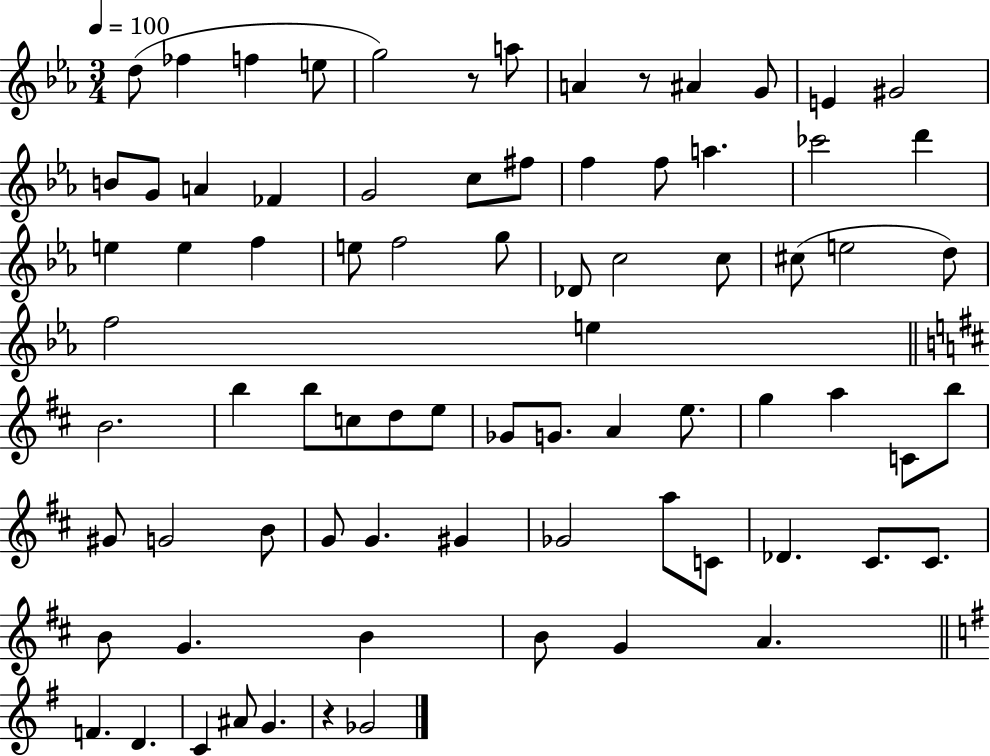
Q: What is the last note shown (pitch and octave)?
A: Gb4